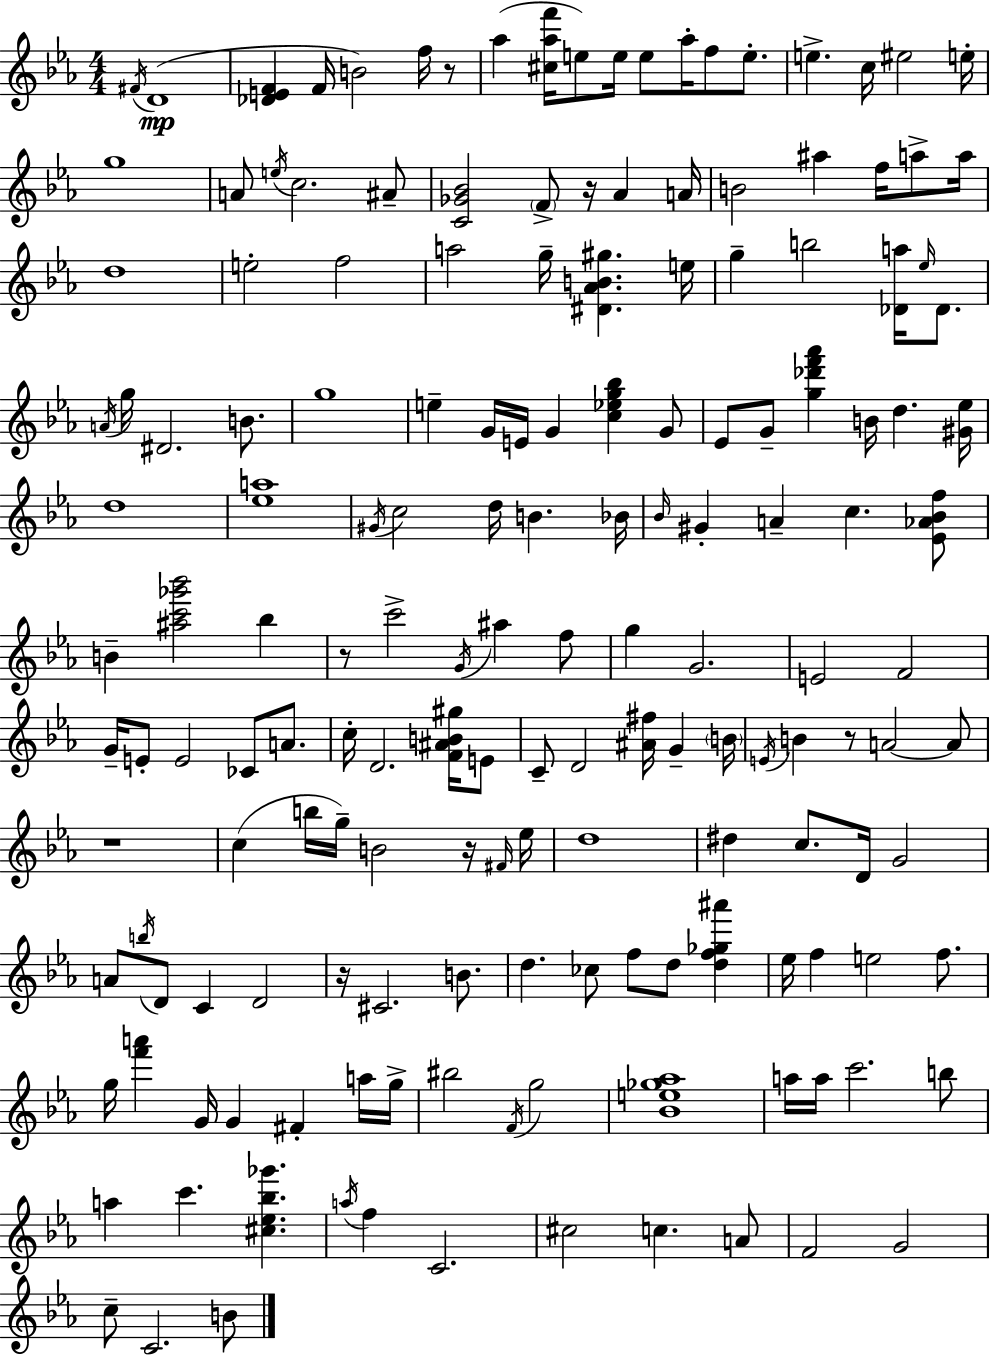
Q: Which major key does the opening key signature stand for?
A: Eb major